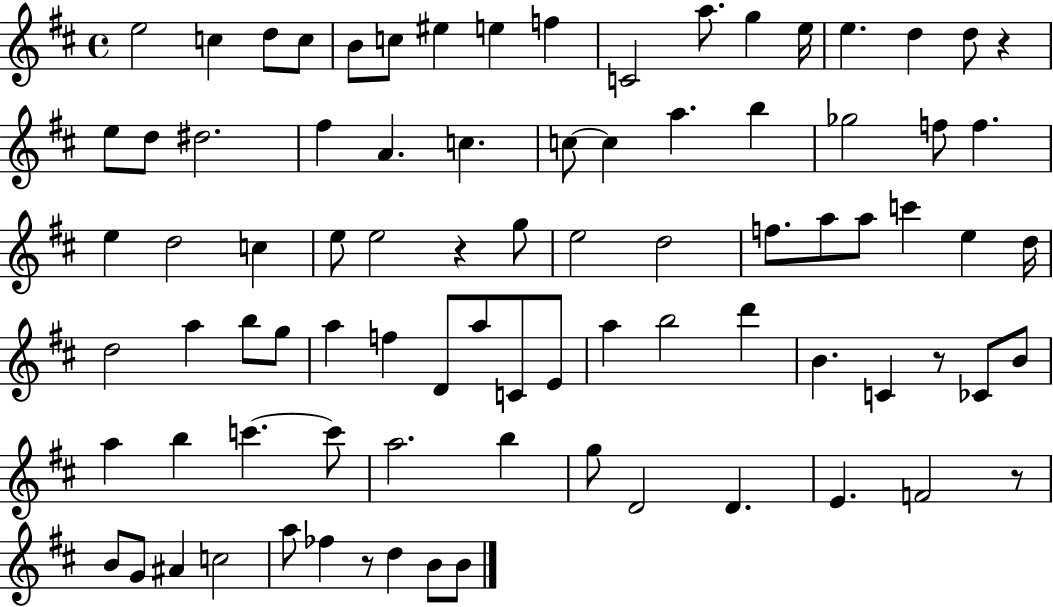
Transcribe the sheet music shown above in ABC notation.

X:1
T:
M:C
L:1/8
K:D
e4 =c2 d =c | B =c ^e2 =e2 =f2 | =C4 a3/2 g2 e/2 | e3 d2 d z2 |
e d ^d6 | f2 A3 =c3 | =c- =c2 a3 b2 | _g4 =f =f3 |
e2 d4 =c2 | e e4 z2 g | e4 d4 | =f3/2 a a =c'2 e2 d/2 |
d4 a2 b g | a2 =f2 D a =C E | a2 b4 d'2 | B3 =C2 z _C B |
a2 b2 =c'3- =c' | a6 b2 | g D4 D3 | E3 =F4 z |
B G ^A2 =c4 | a _f2 z d2 B B |]